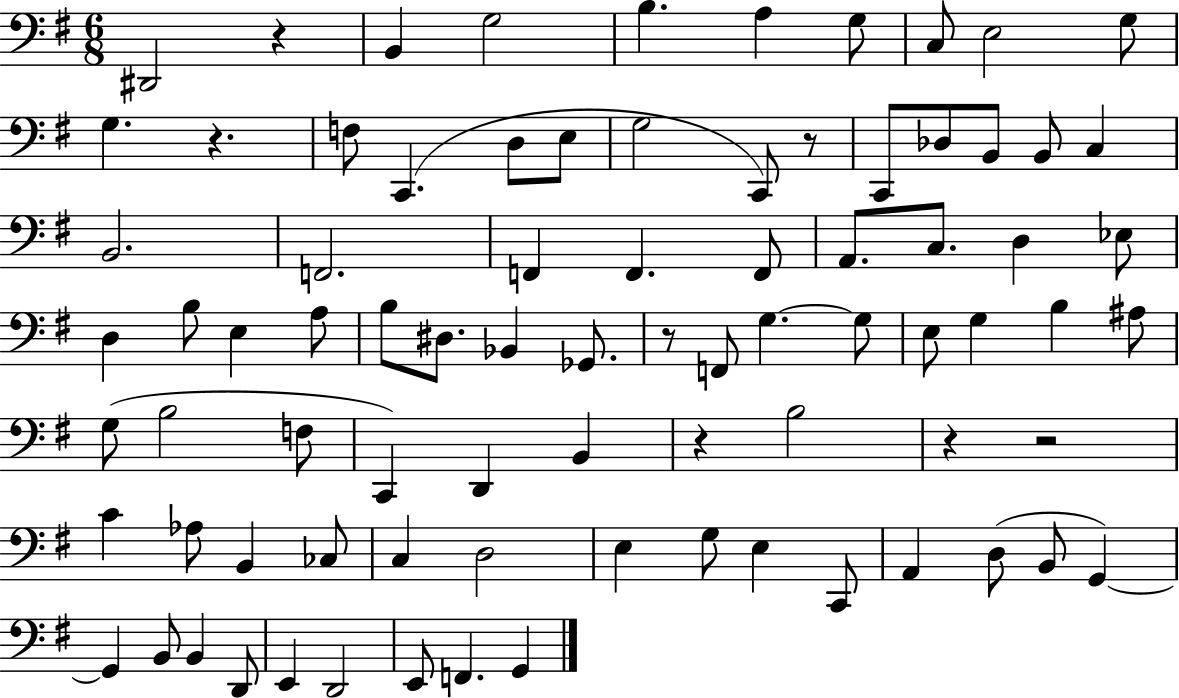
{
  \clef bass
  \numericTimeSignature
  \time 6/8
  \key g \major
  dis,2 r4 | b,4 g2 | b4. a4 g8 | c8 e2 g8 | \break g4. r4. | f8 c,4.( d8 e8 | g2 c,8) r8 | c,8 des8 b,8 b,8 c4 | \break b,2. | f,2. | f,4 f,4. f,8 | a,8. c8. d4 ees8 | \break d4 b8 e4 a8 | b8 dis8. bes,4 ges,8. | r8 f,8 g4.~ g8 | e8 g4 b4 ais8 | \break g8( b2 f8 | c,4) d,4 b,4 | r4 b2 | r4 r2 | \break c'4 aes8 b,4 ces8 | c4 d2 | e4 g8 e4 c,8 | a,4 d8( b,8 g,4~) | \break g,4 b,8 b,4 d,8 | e,4 d,2 | e,8 f,4. g,4 | \bar "|."
}